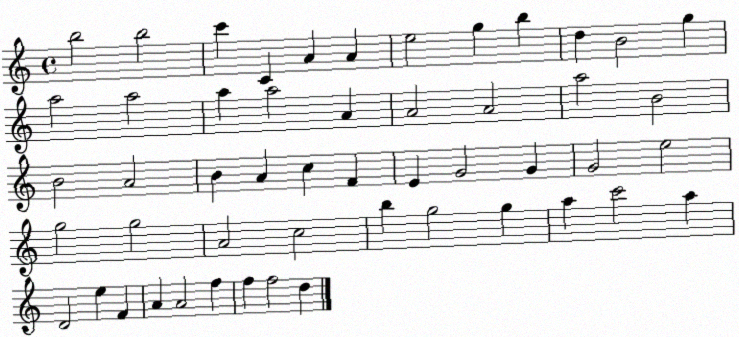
X:1
T:
M:C
L:1/8
K:C
b4 b4 | c'2 C2 A2 A2 | e4 g2 b2 | d2 B4 g2 |
a4 a4 | a2 a4 A2 | A4 A4 | a4 B4 |
B4 A4 | B2 A2 c2 F2 | E2 G4 G2 | G4 e4 |
g4 g4 | A4 c4 | b2 g4 g2 | a2 c'4 a2 |
D4 e2 F2 | A2 A4 f2 | f2 f4 d2 |]